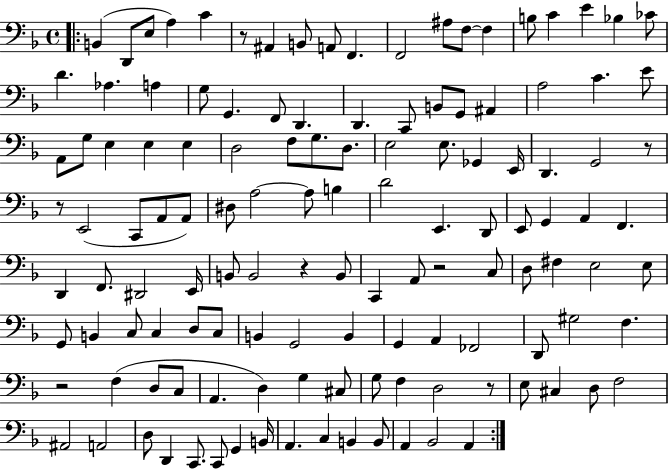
X:1
T:
M:C
L:1/8
K:F clef=bass
|: (=B,,2 D,, E, A,2) C2 | z ^A,,2 =B,, =A,, F,,3 | F,,4 ^A, F,- F,2 | =B, C2 E2 _B,2 _C |
D3 _A,3 =A,2 | G, G,,3 F,, D,,3 | D,,3 C,, =B,, G,, ^A,,2 | A,4 C3 E |
A,, G, E,2 E,2 E,2 | D,4 F, G,3/2 D,3/2 | E,4 E,3/2 _G,,2 E,,/2 | D,,3 G,,4 z |
z (E,,4 C,, A,, A,,) | ^D, A,4- A, =B,2 | D4 E,,3 D,, | E,, G,,2 A,,2 F,,3 |
D,,2 F,,3/2 ^D,,4 E,,/2 | =B,, =B,,4 z2 =B,, | C,,2 A,, z4 C, | D, ^F,2 E,4 E, |
G,, =B,,2 C, C,2 D, C, | =B,,2 G,,4 =B,,2 | G,,2 A,,2 _F,,4 | D,, ^G,4 F,3 |
z4 (F,2 D, C, | A,,3 D,2) G,2 ^C, | G, F,2 D,4 z | E, ^C,2 D, F,4 |
^A,,4 =A,,4 | D, D,,2 C,,3/2 C,, G,,2 =B,,/2 | A,,3 C,2 =B,,2 =B,, | A,,2 B,,4 A,,2 :|